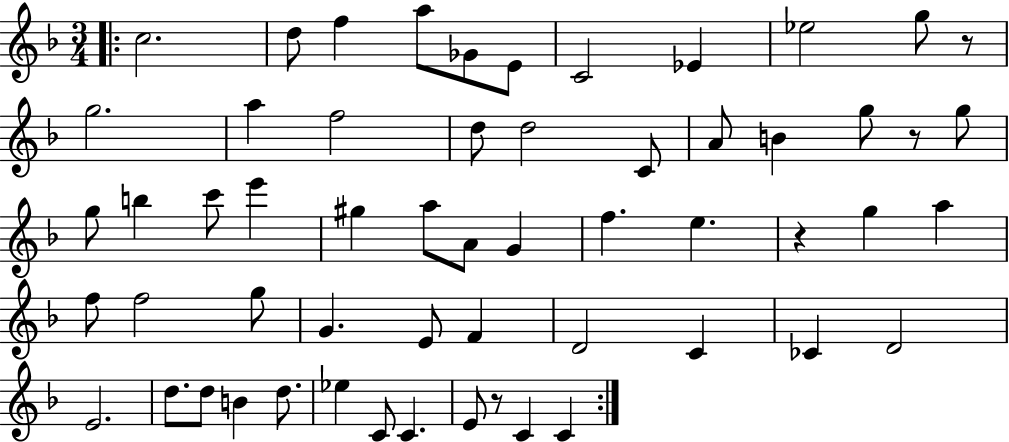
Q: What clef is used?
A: treble